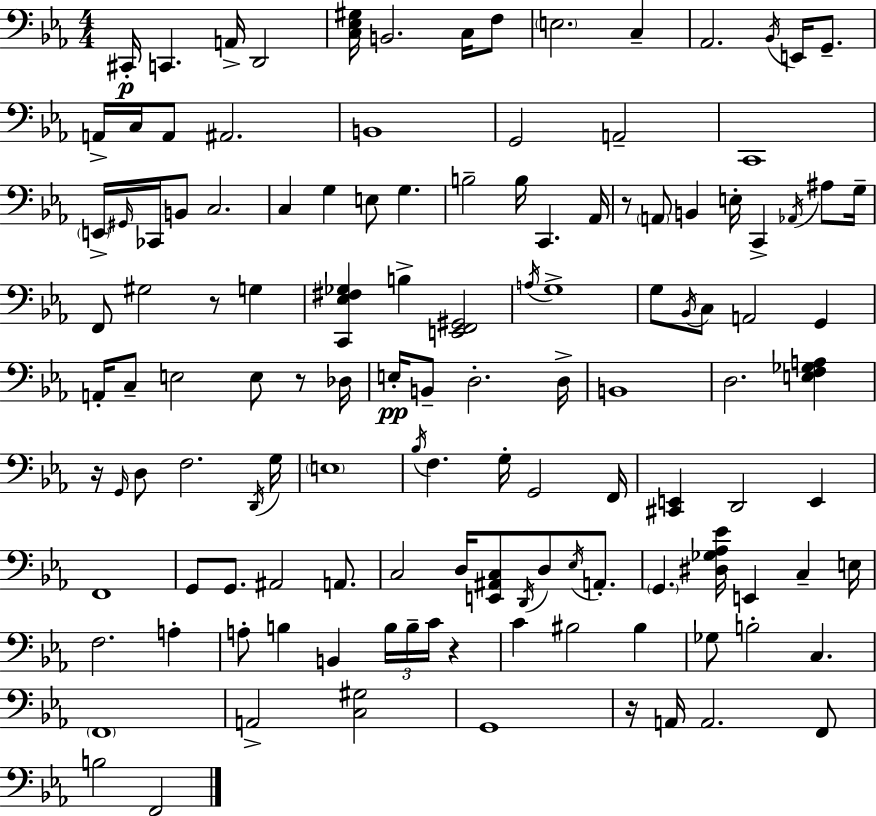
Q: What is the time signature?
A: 4/4